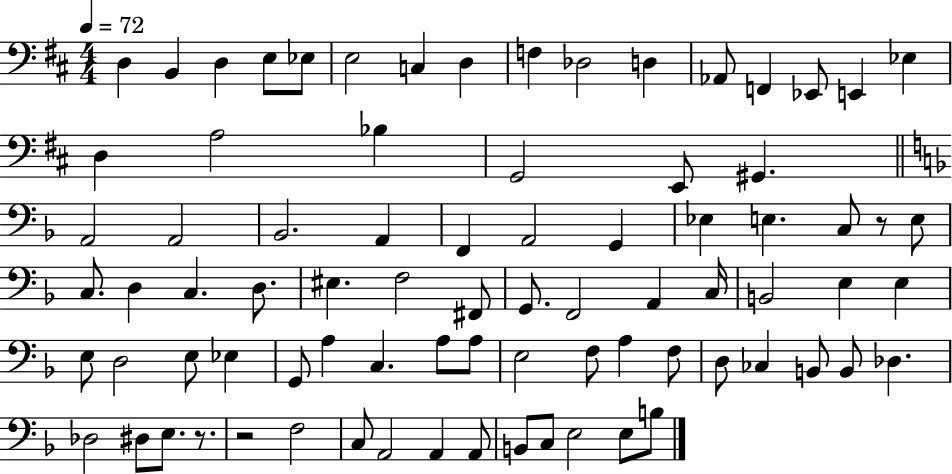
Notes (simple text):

D3/q B2/q D3/q E3/e Eb3/e E3/h C3/q D3/q F3/q Db3/h D3/q Ab2/e F2/q Eb2/e E2/q Eb3/q D3/q A3/h Bb3/q G2/h E2/e G#2/q. A2/h A2/h Bb2/h. A2/q F2/q A2/h G2/q Eb3/q E3/q. C3/e R/e E3/e C3/e. D3/q C3/q. D3/e. E#3/q. F3/h F#2/e G2/e. F2/h A2/q C3/s B2/h E3/q E3/q E3/e D3/h E3/e Eb3/q G2/e A3/q C3/q. A3/e A3/e E3/h F3/e A3/q F3/e D3/e Cb3/q B2/e B2/e Db3/q. Db3/h D#3/e E3/e. R/e. R/h F3/h C3/e A2/h A2/q A2/e B2/e C3/e E3/h E3/e B3/e